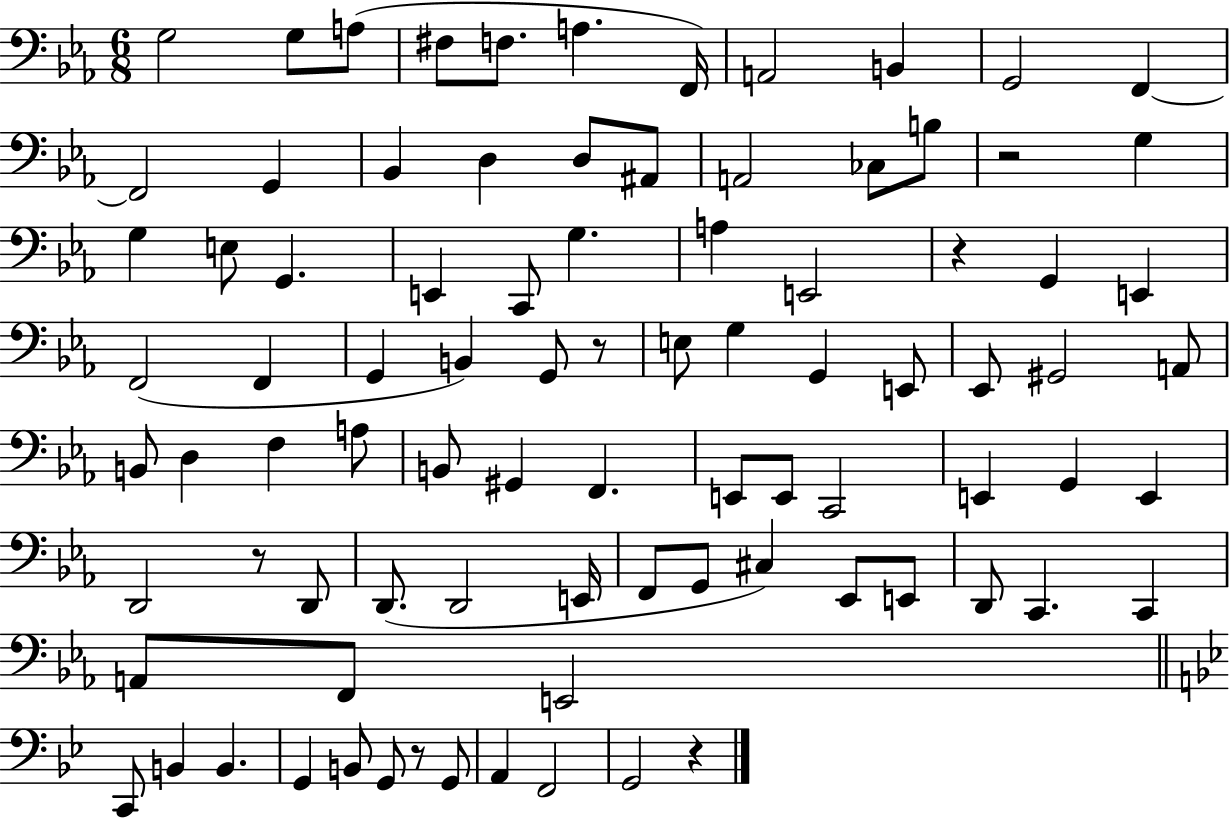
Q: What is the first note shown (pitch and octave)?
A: G3